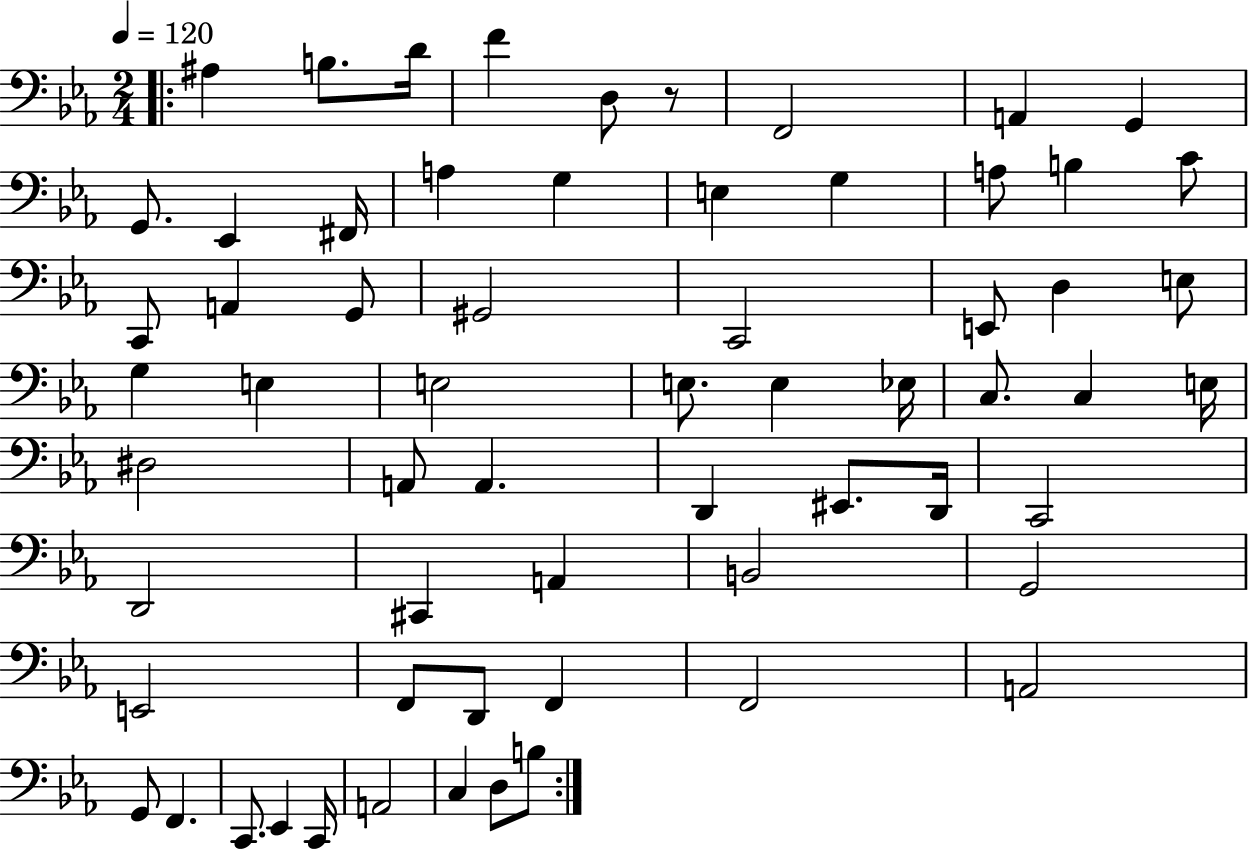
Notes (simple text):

A#3/q B3/e. D4/s F4/q D3/e R/e F2/h A2/q G2/q G2/e. Eb2/q F#2/s A3/q G3/q E3/q G3/q A3/e B3/q C4/e C2/e A2/q G2/e G#2/h C2/h E2/e D3/q E3/e G3/q E3/q E3/h E3/e. E3/q Eb3/s C3/e. C3/q E3/s D#3/h A2/e A2/q. D2/q E#2/e. D2/s C2/h D2/h C#2/q A2/q B2/h G2/h E2/h F2/e D2/e F2/q F2/h A2/h G2/e F2/q. C2/e. Eb2/q C2/s A2/h C3/q D3/e B3/e